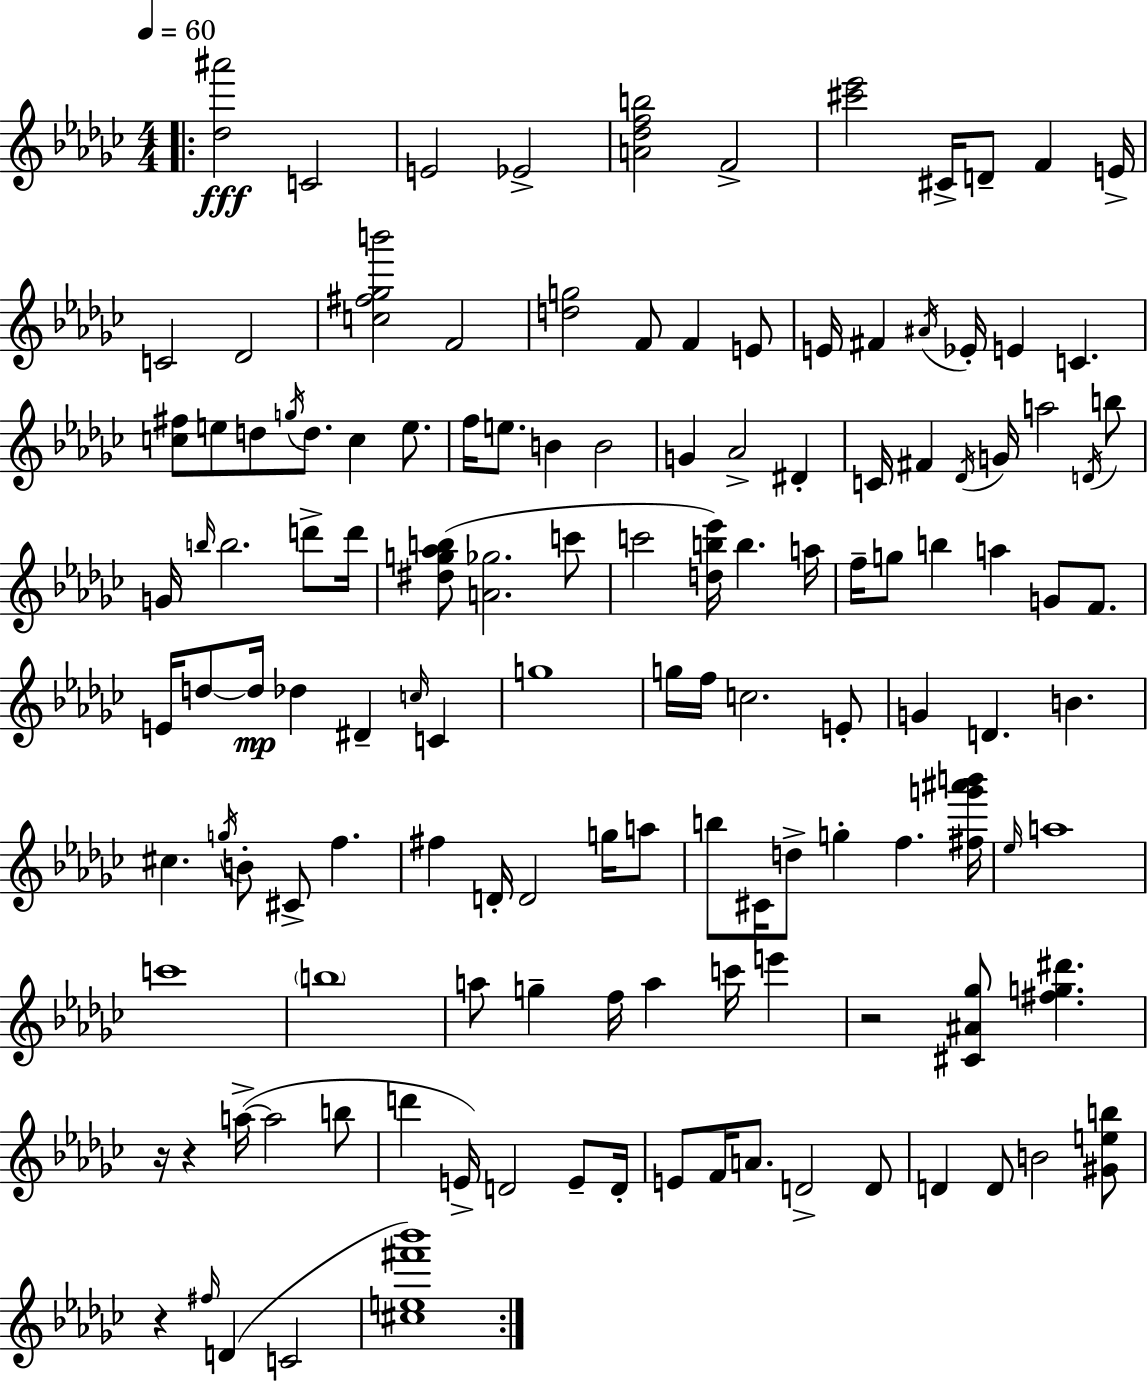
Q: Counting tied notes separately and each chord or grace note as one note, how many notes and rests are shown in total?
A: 132